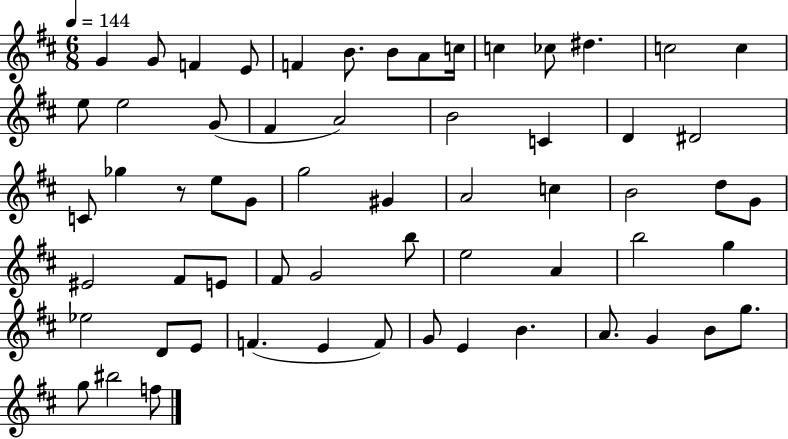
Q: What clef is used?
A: treble